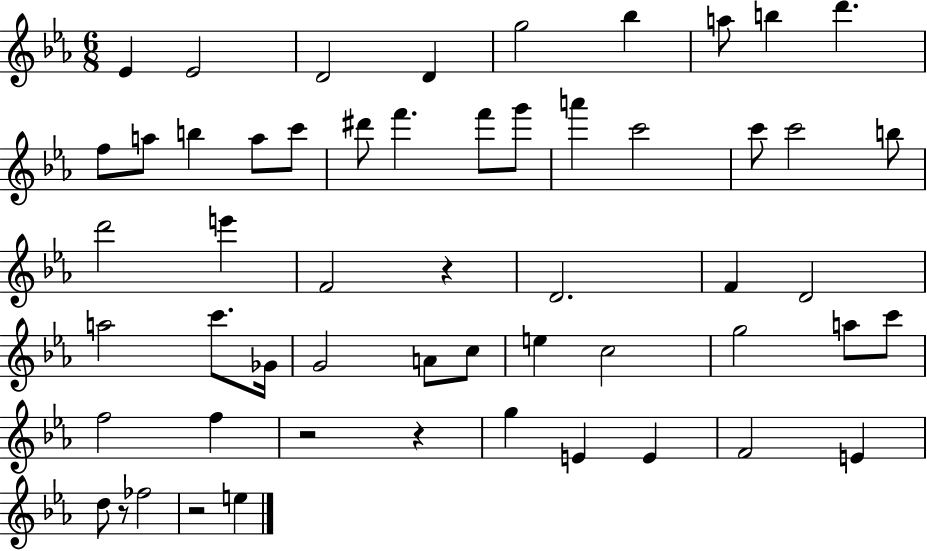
Eb4/q Eb4/h D4/h D4/q G5/h Bb5/q A5/e B5/q D6/q. F5/e A5/e B5/q A5/e C6/e D#6/e F6/q. F6/e G6/e A6/q C6/h C6/e C6/h B5/e D6/h E6/q F4/h R/q D4/h. F4/q D4/h A5/h C6/e. Gb4/s G4/h A4/e C5/e E5/q C5/h G5/h A5/e C6/e F5/h F5/q R/h R/q G5/q E4/q E4/q F4/h E4/q D5/e R/e Fb5/h R/h E5/q